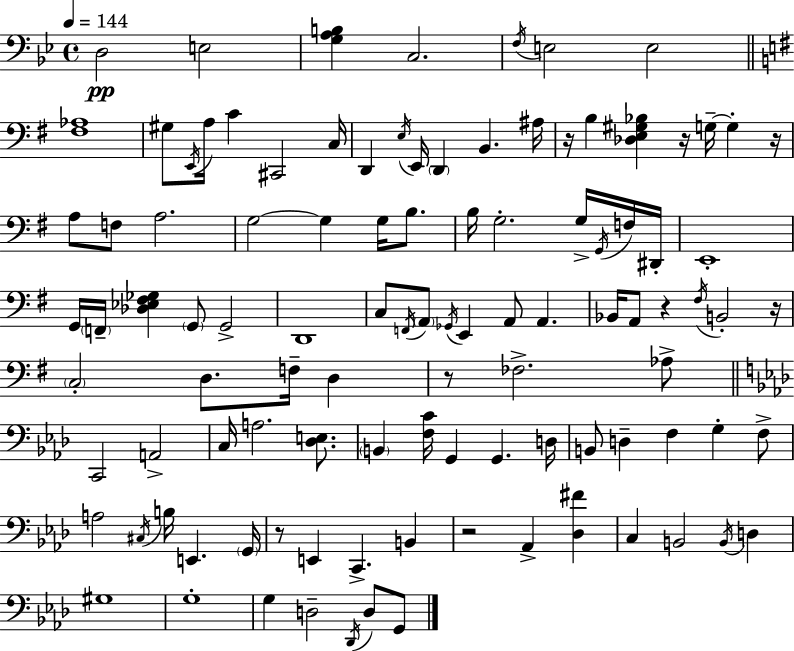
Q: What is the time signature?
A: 4/4